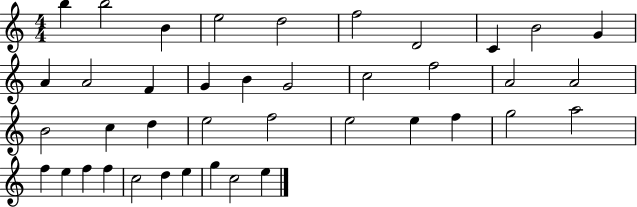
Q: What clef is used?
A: treble